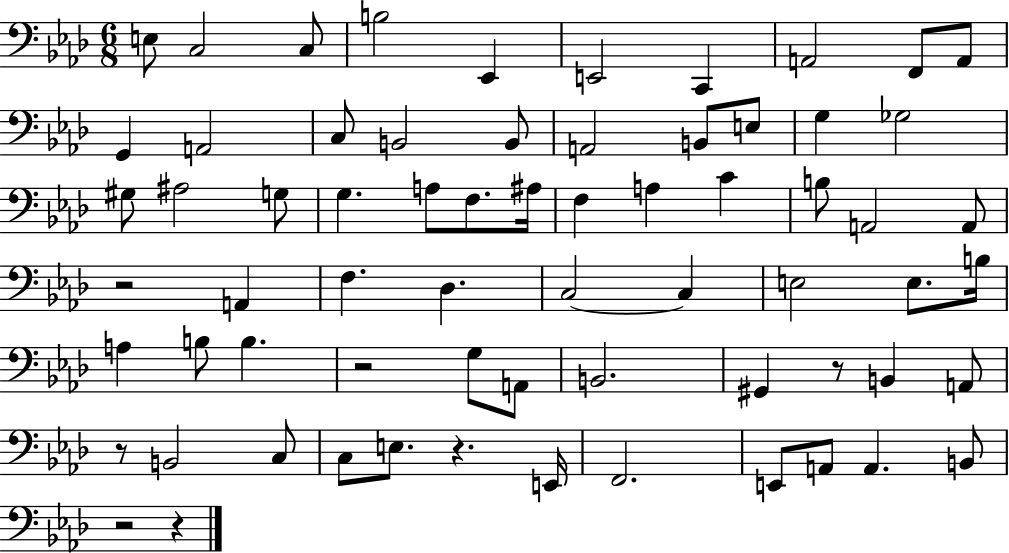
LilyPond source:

{
  \clef bass
  \numericTimeSignature
  \time 6/8
  \key aes \major
  e8 c2 c8 | b2 ees,4 | e,2 c,4 | a,2 f,8 a,8 | \break g,4 a,2 | c8 b,2 b,8 | a,2 b,8 e8 | g4 ges2 | \break gis8 ais2 g8 | g4. a8 f8. ais16 | f4 a4 c'4 | b8 a,2 a,8 | \break r2 a,4 | f4. des4. | c2~ c4 | e2 e8. b16 | \break a4 b8 b4. | r2 g8 a,8 | b,2. | gis,4 r8 b,4 a,8 | \break r8 b,2 c8 | c8 e8. r4. e,16 | f,2. | e,8 a,8 a,4. b,8 | \break r2 r4 | \bar "|."
}